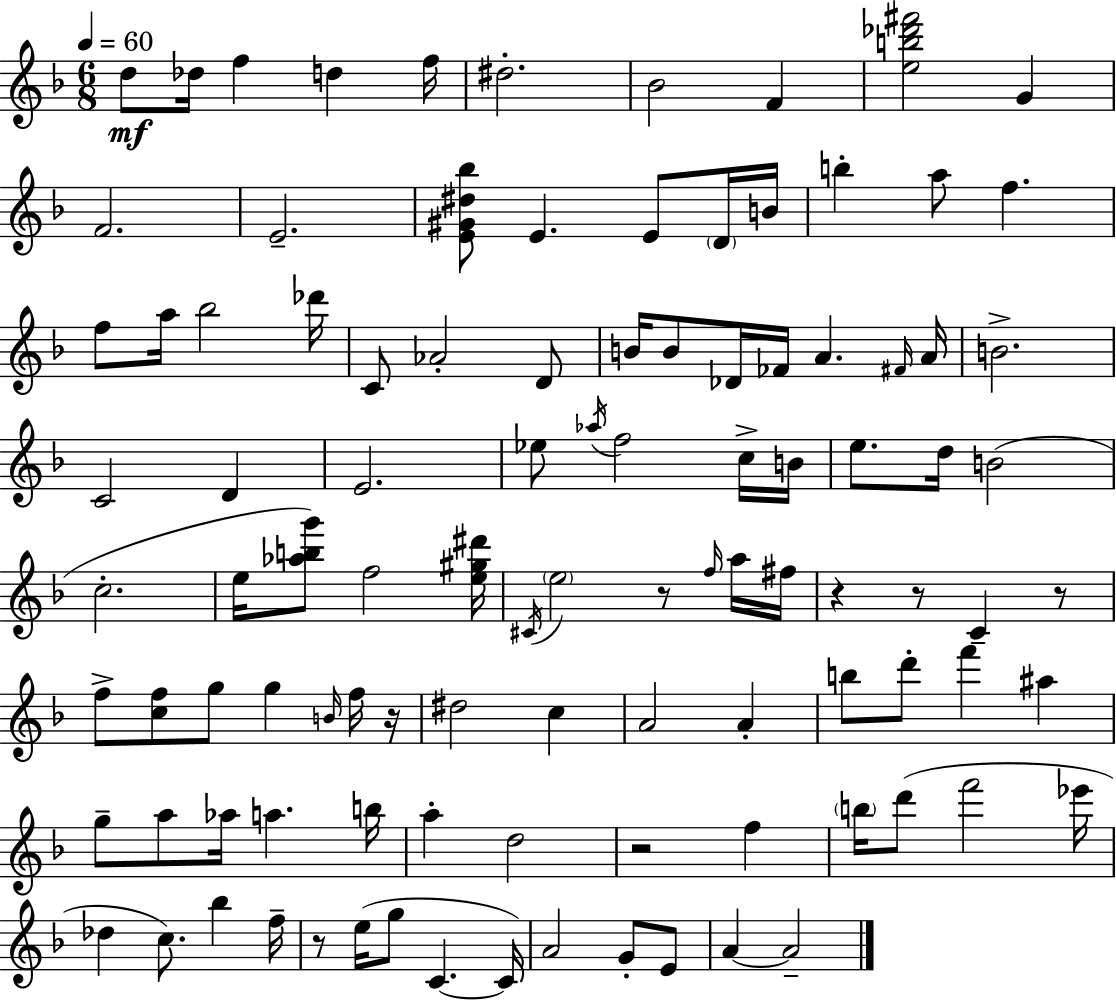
X:1
T:
M:6/8
L:1/8
Q:1/4=60
K:Dm
!mf!d _d/2 f2 =d2 f/2 | .^d6 | B4 F2 | [e=b_d'^f']4 G2 |
F6 | !tenuto!E6 | [E^G^db] E3 E =D/2 =B/2 | .=b2 a f3 |
f a/2 b4 _d'/2 | C ._A4 D | =B/2 =B _D/2 _F/2 A3 {^F/2} A/2 | !accent!=B6 |
C4 D2 | E6 | _e {/_a/2} f4 !accent!c/2 =B/2 | e3/2 d/2 (=B4 |
.c6 | e/2 [_a=bg']) f4 [e^g^d']/2 | {/^C/2} e4 z {f/2} a/2 ^f/2 | z2 z !tenuto!C2 z |
!accent!f [cf] g g2 {=B/2} f/2 z/2 | ^d4 c2 | A4 .A2 | =b .d' f'2 ^a2 |
!tenuto!g a _a/2 =a3 =b/2 | .a2 d4 | z4 f2 | =b/2 (d' f'4 _e'/2 |
_d2 c3/2) b2 !tenuto!f/2 | z (e/2 g C3- C/2) | A4 .G E | A2- !tenuto!A4 |]